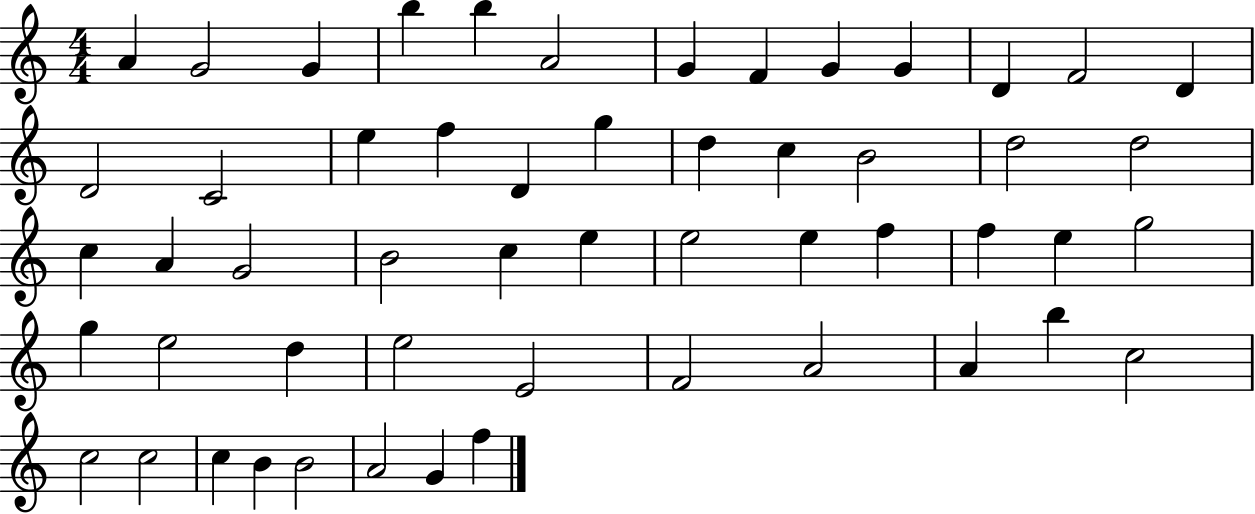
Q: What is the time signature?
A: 4/4